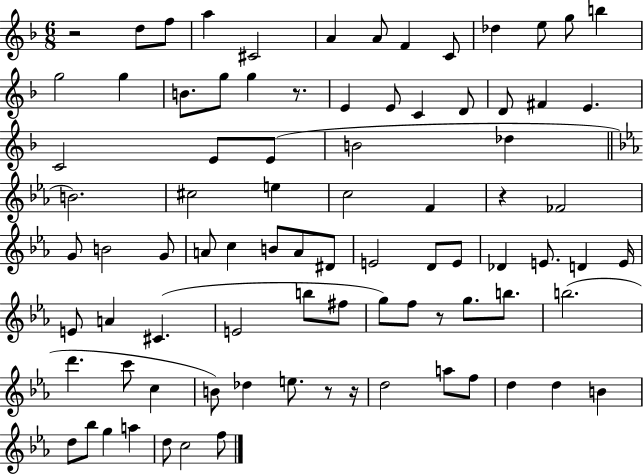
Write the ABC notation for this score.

X:1
T:
M:6/8
L:1/8
K:F
z4 d f | a2 ^C4 | A2 A F2 C | _d2 e g =b2 |
g4 g2 | =B3/2 g g2 z3/2 | E2 E C2 D | D ^F2 E3 |
C4 E (E | =B4 _d2 ||
K:Eb
=B6) | ^c4 =e2 | c4 F2 | z2 _F4 |
G =B4 G | =A c2 =B =A ^D | =E4 D =E | _D2 =E3/2 =D2 =E/2 |
=E =A2 (^C3 | =E4 =b ^f | g) f z g3/2 =b3/2 | (=b6 |
d'3 c' c2 | =B) _d2 =e3/2 z z/2 | d4 =a f | d2 d2 =B2 |
d b g2 =a2 | d c4 f |]